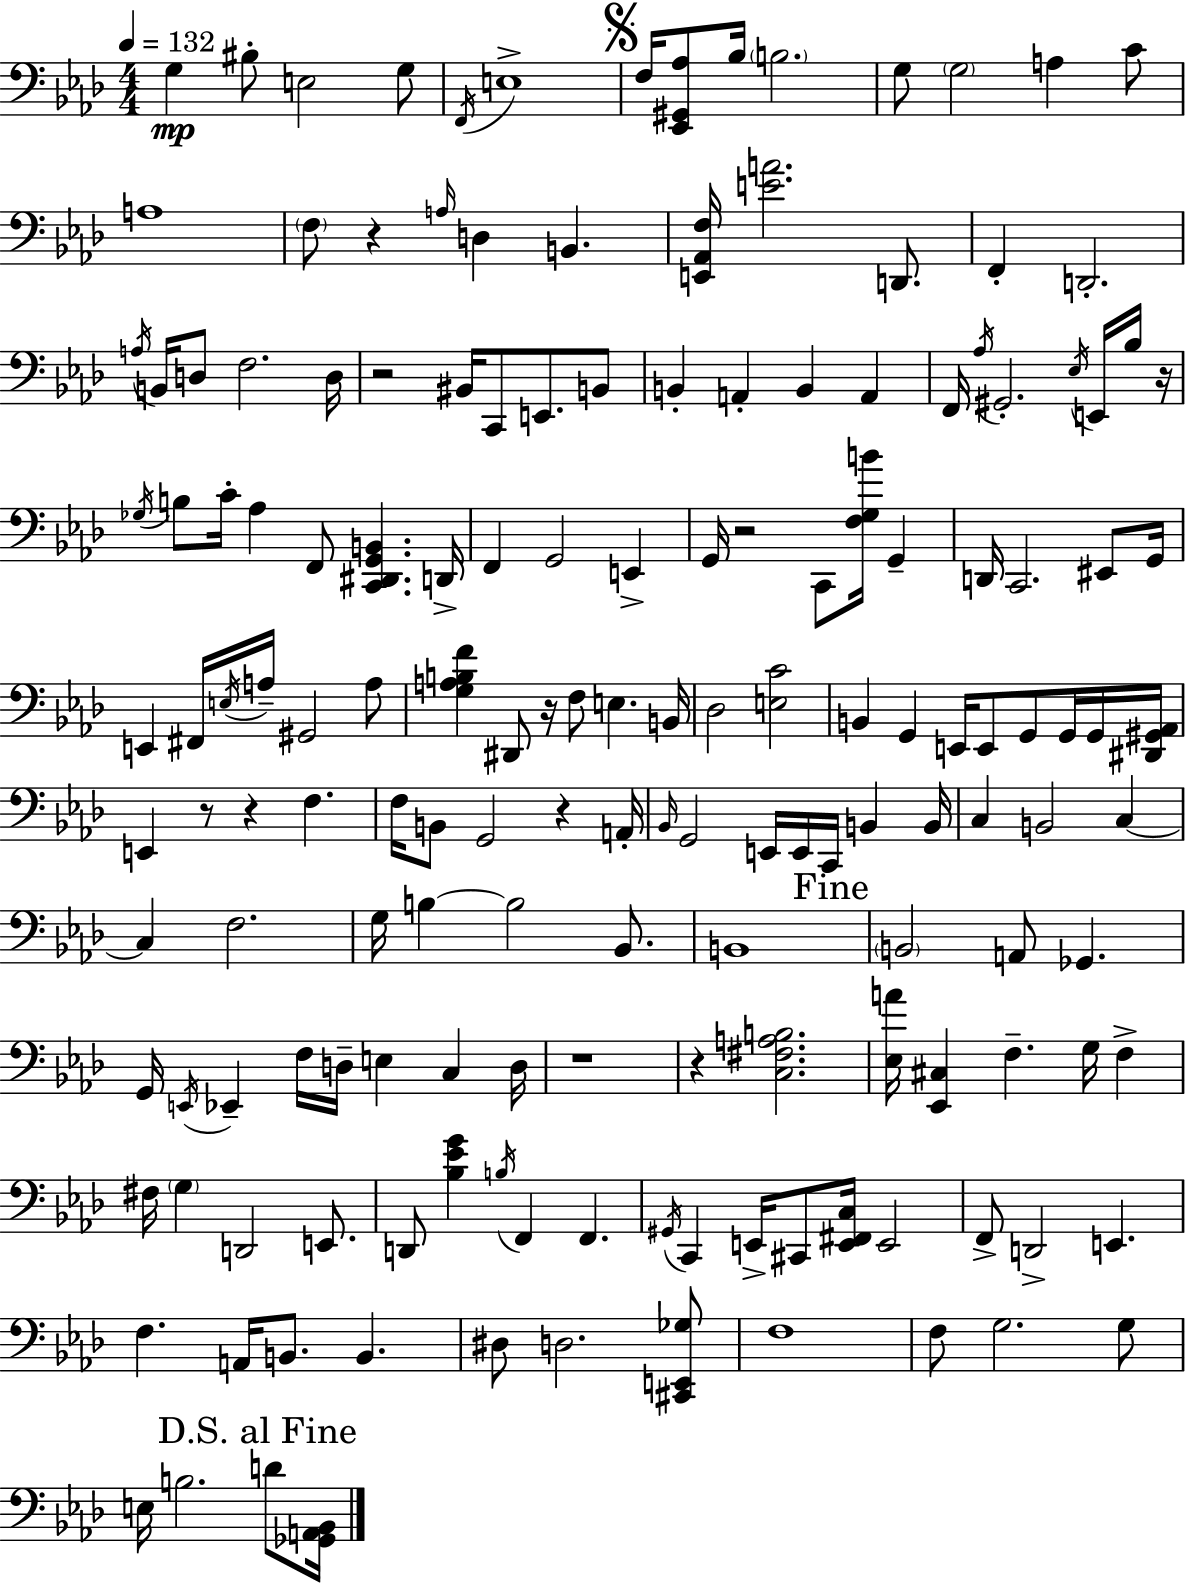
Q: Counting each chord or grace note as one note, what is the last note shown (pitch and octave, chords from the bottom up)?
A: [Gb2,A2,Bb2]